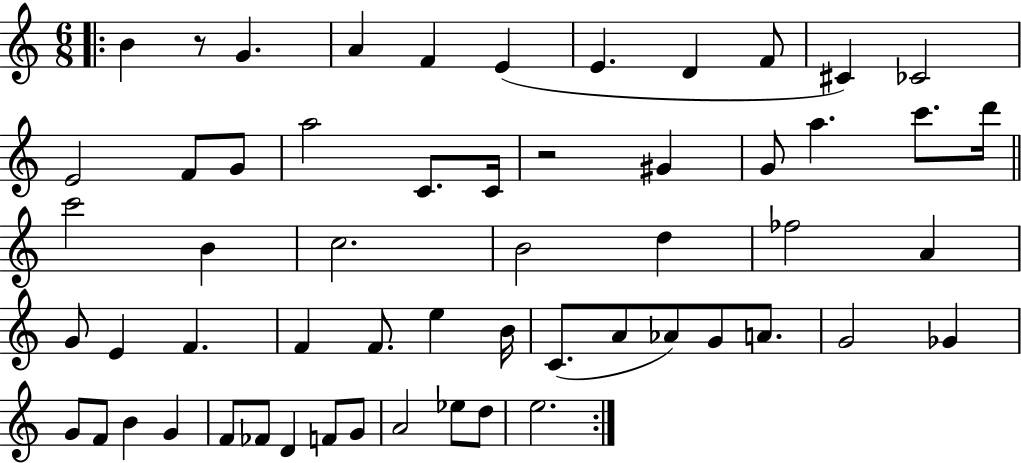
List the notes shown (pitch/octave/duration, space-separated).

B4/q R/e G4/q. A4/q F4/q E4/q E4/q. D4/q F4/e C#4/q Cb4/h E4/h F4/e G4/e A5/h C4/e. C4/s R/h G#4/q G4/e A5/q. C6/e. D6/s C6/h B4/q C5/h. B4/h D5/q Fb5/h A4/q G4/e E4/q F4/q. F4/q F4/e. E5/q B4/s C4/e. A4/e Ab4/e G4/e A4/e. G4/h Gb4/q G4/e F4/e B4/q G4/q F4/e Fb4/e D4/q F4/e G4/e A4/h Eb5/e D5/e E5/h.